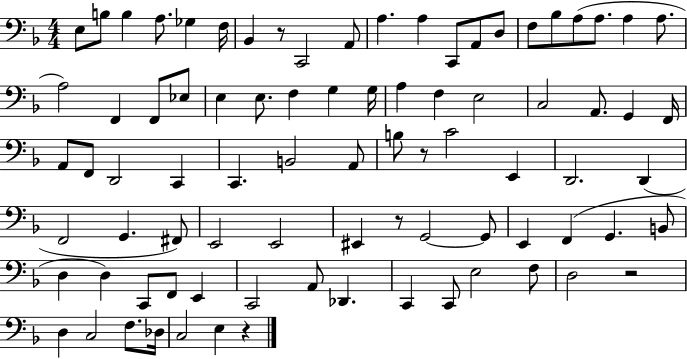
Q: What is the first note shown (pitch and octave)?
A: E3